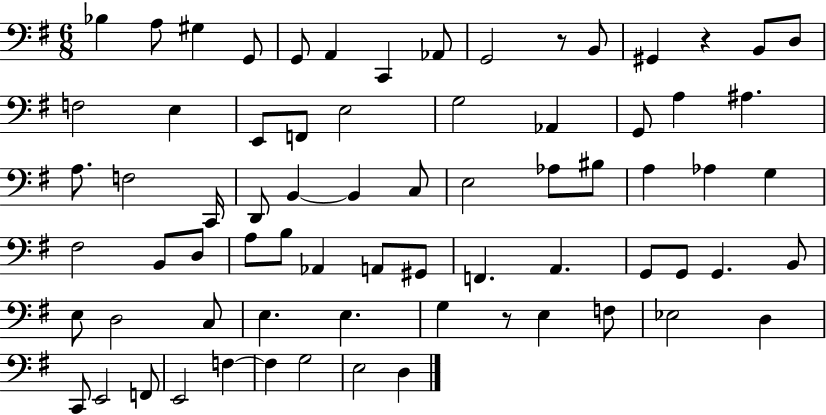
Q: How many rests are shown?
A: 3